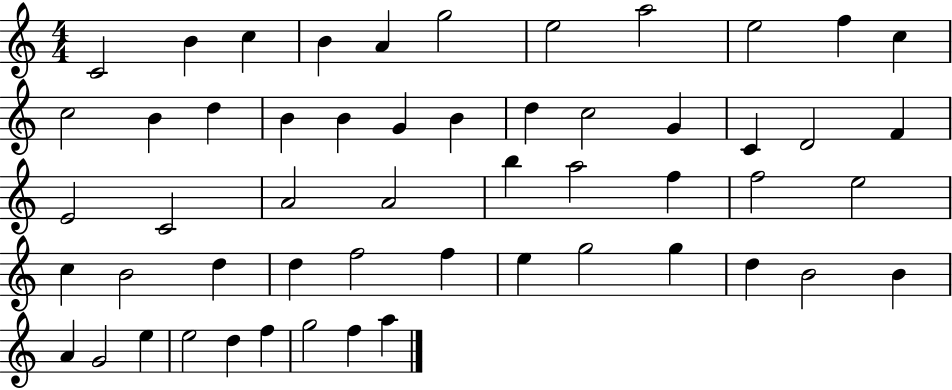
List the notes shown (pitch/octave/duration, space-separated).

C4/h B4/q C5/q B4/q A4/q G5/h E5/h A5/h E5/h F5/q C5/q C5/h B4/q D5/q B4/q B4/q G4/q B4/q D5/q C5/h G4/q C4/q D4/h F4/q E4/h C4/h A4/h A4/h B5/q A5/h F5/q F5/h E5/h C5/q B4/h D5/q D5/q F5/h F5/q E5/q G5/h G5/q D5/q B4/h B4/q A4/q G4/h E5/q E5/h D5/q F5/q G5/h F5/q A5/q